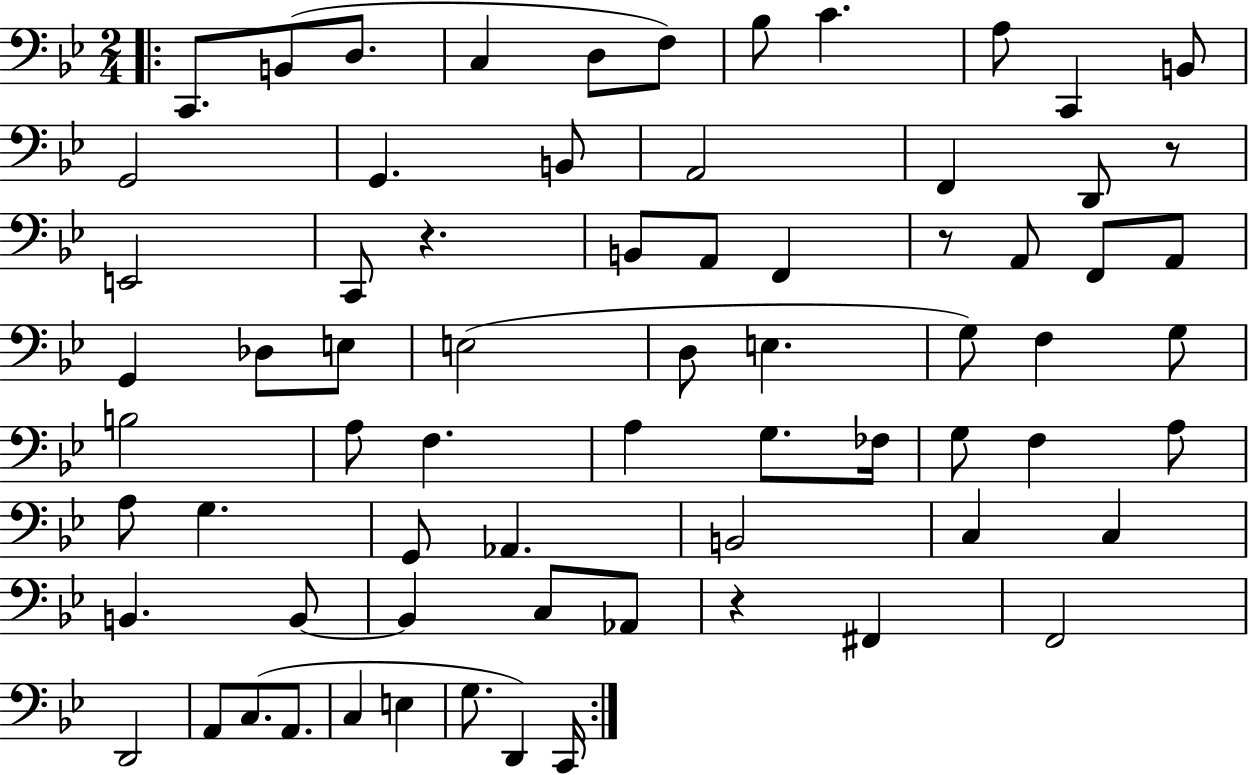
C2/e. B2/e D3/e. C3/q D3/e F3/e Bb3/e C4/q. A3/e C2/q B2/e G2/h G2/q. B2/e A2/h F2/q D2/e R/e E2/h C2/e R/q. B2/e A2/e F2/q R/e A2/e F2/e A2/e G2/q Db3/e E3/e E3/h D3/e E3/q. G3/e F3/q G3/e B3/h A3/e F3/q. A3/q G3/e. Fb3/s G3/e F3/q A3/e A3/e G3/q. G2/e Ab2/q. B2/h C3/q C3/q B2/q. B2/e B2/q C3/e Ab2/e R/q F#2/q F2/h D2/h A2/e C3/e. A2/e. C3/q E3/q G3/e. D2/q C2/s